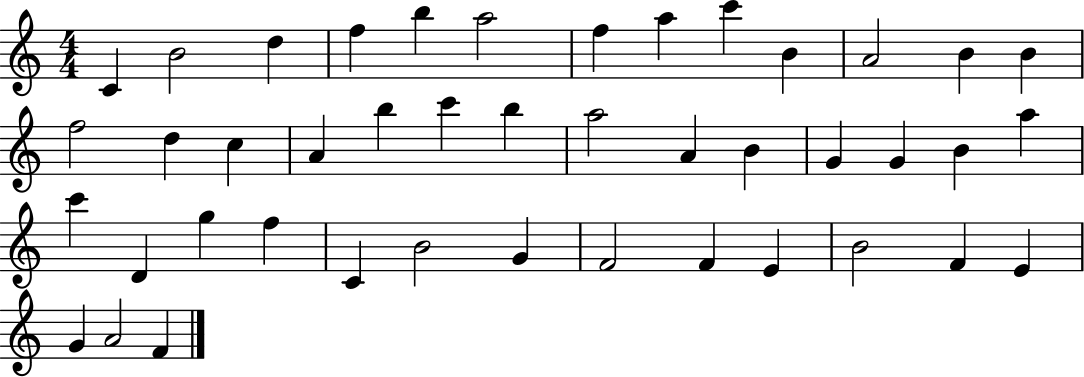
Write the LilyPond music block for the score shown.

{
  \clef treble
  \numericTimeSignature
  \time 4/4
  \key c \major
  c'4 b'2 d''4 | f''4 b''4 a''2 | f''4 a''4 c'''4 b'4 | a'2 b'4 b'4 | \break f''2 d''4 c''4 | a'4 b''4 c'''4 b''4 | a''2 a'4 b'4 | g'4 g'4 b'4 a''4 | \break c'''4 d'4 g''4 f''4 | c'4 b'2 g'4 | f'2 f'4 e'4 | b'2 f'4 e'4 | \break g'4 a'2 f'4 | \bar "|."
}